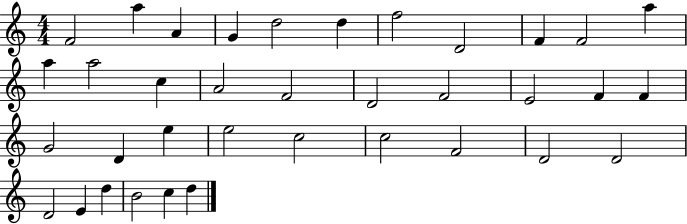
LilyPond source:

{
  \clef treble
  \numericTimeSignature
  \time 4/4
  \key c \major
  f'2 a''4 a'4 | g'4 d''2 d''4 | f''2 d'2 | f'4 f'2 a''4 | \break a''4 a''2 c''4 | a'2 f'2 | d'2 f'2 | e'2 f'4 f'4 | \break g'2 d'4 e''4 | e''2 c''2 | c''2 f'2 | d'2 d'2 | \break d'2 e'4 d''4 | b'2 c''4 d''4 | \bar "|."
}